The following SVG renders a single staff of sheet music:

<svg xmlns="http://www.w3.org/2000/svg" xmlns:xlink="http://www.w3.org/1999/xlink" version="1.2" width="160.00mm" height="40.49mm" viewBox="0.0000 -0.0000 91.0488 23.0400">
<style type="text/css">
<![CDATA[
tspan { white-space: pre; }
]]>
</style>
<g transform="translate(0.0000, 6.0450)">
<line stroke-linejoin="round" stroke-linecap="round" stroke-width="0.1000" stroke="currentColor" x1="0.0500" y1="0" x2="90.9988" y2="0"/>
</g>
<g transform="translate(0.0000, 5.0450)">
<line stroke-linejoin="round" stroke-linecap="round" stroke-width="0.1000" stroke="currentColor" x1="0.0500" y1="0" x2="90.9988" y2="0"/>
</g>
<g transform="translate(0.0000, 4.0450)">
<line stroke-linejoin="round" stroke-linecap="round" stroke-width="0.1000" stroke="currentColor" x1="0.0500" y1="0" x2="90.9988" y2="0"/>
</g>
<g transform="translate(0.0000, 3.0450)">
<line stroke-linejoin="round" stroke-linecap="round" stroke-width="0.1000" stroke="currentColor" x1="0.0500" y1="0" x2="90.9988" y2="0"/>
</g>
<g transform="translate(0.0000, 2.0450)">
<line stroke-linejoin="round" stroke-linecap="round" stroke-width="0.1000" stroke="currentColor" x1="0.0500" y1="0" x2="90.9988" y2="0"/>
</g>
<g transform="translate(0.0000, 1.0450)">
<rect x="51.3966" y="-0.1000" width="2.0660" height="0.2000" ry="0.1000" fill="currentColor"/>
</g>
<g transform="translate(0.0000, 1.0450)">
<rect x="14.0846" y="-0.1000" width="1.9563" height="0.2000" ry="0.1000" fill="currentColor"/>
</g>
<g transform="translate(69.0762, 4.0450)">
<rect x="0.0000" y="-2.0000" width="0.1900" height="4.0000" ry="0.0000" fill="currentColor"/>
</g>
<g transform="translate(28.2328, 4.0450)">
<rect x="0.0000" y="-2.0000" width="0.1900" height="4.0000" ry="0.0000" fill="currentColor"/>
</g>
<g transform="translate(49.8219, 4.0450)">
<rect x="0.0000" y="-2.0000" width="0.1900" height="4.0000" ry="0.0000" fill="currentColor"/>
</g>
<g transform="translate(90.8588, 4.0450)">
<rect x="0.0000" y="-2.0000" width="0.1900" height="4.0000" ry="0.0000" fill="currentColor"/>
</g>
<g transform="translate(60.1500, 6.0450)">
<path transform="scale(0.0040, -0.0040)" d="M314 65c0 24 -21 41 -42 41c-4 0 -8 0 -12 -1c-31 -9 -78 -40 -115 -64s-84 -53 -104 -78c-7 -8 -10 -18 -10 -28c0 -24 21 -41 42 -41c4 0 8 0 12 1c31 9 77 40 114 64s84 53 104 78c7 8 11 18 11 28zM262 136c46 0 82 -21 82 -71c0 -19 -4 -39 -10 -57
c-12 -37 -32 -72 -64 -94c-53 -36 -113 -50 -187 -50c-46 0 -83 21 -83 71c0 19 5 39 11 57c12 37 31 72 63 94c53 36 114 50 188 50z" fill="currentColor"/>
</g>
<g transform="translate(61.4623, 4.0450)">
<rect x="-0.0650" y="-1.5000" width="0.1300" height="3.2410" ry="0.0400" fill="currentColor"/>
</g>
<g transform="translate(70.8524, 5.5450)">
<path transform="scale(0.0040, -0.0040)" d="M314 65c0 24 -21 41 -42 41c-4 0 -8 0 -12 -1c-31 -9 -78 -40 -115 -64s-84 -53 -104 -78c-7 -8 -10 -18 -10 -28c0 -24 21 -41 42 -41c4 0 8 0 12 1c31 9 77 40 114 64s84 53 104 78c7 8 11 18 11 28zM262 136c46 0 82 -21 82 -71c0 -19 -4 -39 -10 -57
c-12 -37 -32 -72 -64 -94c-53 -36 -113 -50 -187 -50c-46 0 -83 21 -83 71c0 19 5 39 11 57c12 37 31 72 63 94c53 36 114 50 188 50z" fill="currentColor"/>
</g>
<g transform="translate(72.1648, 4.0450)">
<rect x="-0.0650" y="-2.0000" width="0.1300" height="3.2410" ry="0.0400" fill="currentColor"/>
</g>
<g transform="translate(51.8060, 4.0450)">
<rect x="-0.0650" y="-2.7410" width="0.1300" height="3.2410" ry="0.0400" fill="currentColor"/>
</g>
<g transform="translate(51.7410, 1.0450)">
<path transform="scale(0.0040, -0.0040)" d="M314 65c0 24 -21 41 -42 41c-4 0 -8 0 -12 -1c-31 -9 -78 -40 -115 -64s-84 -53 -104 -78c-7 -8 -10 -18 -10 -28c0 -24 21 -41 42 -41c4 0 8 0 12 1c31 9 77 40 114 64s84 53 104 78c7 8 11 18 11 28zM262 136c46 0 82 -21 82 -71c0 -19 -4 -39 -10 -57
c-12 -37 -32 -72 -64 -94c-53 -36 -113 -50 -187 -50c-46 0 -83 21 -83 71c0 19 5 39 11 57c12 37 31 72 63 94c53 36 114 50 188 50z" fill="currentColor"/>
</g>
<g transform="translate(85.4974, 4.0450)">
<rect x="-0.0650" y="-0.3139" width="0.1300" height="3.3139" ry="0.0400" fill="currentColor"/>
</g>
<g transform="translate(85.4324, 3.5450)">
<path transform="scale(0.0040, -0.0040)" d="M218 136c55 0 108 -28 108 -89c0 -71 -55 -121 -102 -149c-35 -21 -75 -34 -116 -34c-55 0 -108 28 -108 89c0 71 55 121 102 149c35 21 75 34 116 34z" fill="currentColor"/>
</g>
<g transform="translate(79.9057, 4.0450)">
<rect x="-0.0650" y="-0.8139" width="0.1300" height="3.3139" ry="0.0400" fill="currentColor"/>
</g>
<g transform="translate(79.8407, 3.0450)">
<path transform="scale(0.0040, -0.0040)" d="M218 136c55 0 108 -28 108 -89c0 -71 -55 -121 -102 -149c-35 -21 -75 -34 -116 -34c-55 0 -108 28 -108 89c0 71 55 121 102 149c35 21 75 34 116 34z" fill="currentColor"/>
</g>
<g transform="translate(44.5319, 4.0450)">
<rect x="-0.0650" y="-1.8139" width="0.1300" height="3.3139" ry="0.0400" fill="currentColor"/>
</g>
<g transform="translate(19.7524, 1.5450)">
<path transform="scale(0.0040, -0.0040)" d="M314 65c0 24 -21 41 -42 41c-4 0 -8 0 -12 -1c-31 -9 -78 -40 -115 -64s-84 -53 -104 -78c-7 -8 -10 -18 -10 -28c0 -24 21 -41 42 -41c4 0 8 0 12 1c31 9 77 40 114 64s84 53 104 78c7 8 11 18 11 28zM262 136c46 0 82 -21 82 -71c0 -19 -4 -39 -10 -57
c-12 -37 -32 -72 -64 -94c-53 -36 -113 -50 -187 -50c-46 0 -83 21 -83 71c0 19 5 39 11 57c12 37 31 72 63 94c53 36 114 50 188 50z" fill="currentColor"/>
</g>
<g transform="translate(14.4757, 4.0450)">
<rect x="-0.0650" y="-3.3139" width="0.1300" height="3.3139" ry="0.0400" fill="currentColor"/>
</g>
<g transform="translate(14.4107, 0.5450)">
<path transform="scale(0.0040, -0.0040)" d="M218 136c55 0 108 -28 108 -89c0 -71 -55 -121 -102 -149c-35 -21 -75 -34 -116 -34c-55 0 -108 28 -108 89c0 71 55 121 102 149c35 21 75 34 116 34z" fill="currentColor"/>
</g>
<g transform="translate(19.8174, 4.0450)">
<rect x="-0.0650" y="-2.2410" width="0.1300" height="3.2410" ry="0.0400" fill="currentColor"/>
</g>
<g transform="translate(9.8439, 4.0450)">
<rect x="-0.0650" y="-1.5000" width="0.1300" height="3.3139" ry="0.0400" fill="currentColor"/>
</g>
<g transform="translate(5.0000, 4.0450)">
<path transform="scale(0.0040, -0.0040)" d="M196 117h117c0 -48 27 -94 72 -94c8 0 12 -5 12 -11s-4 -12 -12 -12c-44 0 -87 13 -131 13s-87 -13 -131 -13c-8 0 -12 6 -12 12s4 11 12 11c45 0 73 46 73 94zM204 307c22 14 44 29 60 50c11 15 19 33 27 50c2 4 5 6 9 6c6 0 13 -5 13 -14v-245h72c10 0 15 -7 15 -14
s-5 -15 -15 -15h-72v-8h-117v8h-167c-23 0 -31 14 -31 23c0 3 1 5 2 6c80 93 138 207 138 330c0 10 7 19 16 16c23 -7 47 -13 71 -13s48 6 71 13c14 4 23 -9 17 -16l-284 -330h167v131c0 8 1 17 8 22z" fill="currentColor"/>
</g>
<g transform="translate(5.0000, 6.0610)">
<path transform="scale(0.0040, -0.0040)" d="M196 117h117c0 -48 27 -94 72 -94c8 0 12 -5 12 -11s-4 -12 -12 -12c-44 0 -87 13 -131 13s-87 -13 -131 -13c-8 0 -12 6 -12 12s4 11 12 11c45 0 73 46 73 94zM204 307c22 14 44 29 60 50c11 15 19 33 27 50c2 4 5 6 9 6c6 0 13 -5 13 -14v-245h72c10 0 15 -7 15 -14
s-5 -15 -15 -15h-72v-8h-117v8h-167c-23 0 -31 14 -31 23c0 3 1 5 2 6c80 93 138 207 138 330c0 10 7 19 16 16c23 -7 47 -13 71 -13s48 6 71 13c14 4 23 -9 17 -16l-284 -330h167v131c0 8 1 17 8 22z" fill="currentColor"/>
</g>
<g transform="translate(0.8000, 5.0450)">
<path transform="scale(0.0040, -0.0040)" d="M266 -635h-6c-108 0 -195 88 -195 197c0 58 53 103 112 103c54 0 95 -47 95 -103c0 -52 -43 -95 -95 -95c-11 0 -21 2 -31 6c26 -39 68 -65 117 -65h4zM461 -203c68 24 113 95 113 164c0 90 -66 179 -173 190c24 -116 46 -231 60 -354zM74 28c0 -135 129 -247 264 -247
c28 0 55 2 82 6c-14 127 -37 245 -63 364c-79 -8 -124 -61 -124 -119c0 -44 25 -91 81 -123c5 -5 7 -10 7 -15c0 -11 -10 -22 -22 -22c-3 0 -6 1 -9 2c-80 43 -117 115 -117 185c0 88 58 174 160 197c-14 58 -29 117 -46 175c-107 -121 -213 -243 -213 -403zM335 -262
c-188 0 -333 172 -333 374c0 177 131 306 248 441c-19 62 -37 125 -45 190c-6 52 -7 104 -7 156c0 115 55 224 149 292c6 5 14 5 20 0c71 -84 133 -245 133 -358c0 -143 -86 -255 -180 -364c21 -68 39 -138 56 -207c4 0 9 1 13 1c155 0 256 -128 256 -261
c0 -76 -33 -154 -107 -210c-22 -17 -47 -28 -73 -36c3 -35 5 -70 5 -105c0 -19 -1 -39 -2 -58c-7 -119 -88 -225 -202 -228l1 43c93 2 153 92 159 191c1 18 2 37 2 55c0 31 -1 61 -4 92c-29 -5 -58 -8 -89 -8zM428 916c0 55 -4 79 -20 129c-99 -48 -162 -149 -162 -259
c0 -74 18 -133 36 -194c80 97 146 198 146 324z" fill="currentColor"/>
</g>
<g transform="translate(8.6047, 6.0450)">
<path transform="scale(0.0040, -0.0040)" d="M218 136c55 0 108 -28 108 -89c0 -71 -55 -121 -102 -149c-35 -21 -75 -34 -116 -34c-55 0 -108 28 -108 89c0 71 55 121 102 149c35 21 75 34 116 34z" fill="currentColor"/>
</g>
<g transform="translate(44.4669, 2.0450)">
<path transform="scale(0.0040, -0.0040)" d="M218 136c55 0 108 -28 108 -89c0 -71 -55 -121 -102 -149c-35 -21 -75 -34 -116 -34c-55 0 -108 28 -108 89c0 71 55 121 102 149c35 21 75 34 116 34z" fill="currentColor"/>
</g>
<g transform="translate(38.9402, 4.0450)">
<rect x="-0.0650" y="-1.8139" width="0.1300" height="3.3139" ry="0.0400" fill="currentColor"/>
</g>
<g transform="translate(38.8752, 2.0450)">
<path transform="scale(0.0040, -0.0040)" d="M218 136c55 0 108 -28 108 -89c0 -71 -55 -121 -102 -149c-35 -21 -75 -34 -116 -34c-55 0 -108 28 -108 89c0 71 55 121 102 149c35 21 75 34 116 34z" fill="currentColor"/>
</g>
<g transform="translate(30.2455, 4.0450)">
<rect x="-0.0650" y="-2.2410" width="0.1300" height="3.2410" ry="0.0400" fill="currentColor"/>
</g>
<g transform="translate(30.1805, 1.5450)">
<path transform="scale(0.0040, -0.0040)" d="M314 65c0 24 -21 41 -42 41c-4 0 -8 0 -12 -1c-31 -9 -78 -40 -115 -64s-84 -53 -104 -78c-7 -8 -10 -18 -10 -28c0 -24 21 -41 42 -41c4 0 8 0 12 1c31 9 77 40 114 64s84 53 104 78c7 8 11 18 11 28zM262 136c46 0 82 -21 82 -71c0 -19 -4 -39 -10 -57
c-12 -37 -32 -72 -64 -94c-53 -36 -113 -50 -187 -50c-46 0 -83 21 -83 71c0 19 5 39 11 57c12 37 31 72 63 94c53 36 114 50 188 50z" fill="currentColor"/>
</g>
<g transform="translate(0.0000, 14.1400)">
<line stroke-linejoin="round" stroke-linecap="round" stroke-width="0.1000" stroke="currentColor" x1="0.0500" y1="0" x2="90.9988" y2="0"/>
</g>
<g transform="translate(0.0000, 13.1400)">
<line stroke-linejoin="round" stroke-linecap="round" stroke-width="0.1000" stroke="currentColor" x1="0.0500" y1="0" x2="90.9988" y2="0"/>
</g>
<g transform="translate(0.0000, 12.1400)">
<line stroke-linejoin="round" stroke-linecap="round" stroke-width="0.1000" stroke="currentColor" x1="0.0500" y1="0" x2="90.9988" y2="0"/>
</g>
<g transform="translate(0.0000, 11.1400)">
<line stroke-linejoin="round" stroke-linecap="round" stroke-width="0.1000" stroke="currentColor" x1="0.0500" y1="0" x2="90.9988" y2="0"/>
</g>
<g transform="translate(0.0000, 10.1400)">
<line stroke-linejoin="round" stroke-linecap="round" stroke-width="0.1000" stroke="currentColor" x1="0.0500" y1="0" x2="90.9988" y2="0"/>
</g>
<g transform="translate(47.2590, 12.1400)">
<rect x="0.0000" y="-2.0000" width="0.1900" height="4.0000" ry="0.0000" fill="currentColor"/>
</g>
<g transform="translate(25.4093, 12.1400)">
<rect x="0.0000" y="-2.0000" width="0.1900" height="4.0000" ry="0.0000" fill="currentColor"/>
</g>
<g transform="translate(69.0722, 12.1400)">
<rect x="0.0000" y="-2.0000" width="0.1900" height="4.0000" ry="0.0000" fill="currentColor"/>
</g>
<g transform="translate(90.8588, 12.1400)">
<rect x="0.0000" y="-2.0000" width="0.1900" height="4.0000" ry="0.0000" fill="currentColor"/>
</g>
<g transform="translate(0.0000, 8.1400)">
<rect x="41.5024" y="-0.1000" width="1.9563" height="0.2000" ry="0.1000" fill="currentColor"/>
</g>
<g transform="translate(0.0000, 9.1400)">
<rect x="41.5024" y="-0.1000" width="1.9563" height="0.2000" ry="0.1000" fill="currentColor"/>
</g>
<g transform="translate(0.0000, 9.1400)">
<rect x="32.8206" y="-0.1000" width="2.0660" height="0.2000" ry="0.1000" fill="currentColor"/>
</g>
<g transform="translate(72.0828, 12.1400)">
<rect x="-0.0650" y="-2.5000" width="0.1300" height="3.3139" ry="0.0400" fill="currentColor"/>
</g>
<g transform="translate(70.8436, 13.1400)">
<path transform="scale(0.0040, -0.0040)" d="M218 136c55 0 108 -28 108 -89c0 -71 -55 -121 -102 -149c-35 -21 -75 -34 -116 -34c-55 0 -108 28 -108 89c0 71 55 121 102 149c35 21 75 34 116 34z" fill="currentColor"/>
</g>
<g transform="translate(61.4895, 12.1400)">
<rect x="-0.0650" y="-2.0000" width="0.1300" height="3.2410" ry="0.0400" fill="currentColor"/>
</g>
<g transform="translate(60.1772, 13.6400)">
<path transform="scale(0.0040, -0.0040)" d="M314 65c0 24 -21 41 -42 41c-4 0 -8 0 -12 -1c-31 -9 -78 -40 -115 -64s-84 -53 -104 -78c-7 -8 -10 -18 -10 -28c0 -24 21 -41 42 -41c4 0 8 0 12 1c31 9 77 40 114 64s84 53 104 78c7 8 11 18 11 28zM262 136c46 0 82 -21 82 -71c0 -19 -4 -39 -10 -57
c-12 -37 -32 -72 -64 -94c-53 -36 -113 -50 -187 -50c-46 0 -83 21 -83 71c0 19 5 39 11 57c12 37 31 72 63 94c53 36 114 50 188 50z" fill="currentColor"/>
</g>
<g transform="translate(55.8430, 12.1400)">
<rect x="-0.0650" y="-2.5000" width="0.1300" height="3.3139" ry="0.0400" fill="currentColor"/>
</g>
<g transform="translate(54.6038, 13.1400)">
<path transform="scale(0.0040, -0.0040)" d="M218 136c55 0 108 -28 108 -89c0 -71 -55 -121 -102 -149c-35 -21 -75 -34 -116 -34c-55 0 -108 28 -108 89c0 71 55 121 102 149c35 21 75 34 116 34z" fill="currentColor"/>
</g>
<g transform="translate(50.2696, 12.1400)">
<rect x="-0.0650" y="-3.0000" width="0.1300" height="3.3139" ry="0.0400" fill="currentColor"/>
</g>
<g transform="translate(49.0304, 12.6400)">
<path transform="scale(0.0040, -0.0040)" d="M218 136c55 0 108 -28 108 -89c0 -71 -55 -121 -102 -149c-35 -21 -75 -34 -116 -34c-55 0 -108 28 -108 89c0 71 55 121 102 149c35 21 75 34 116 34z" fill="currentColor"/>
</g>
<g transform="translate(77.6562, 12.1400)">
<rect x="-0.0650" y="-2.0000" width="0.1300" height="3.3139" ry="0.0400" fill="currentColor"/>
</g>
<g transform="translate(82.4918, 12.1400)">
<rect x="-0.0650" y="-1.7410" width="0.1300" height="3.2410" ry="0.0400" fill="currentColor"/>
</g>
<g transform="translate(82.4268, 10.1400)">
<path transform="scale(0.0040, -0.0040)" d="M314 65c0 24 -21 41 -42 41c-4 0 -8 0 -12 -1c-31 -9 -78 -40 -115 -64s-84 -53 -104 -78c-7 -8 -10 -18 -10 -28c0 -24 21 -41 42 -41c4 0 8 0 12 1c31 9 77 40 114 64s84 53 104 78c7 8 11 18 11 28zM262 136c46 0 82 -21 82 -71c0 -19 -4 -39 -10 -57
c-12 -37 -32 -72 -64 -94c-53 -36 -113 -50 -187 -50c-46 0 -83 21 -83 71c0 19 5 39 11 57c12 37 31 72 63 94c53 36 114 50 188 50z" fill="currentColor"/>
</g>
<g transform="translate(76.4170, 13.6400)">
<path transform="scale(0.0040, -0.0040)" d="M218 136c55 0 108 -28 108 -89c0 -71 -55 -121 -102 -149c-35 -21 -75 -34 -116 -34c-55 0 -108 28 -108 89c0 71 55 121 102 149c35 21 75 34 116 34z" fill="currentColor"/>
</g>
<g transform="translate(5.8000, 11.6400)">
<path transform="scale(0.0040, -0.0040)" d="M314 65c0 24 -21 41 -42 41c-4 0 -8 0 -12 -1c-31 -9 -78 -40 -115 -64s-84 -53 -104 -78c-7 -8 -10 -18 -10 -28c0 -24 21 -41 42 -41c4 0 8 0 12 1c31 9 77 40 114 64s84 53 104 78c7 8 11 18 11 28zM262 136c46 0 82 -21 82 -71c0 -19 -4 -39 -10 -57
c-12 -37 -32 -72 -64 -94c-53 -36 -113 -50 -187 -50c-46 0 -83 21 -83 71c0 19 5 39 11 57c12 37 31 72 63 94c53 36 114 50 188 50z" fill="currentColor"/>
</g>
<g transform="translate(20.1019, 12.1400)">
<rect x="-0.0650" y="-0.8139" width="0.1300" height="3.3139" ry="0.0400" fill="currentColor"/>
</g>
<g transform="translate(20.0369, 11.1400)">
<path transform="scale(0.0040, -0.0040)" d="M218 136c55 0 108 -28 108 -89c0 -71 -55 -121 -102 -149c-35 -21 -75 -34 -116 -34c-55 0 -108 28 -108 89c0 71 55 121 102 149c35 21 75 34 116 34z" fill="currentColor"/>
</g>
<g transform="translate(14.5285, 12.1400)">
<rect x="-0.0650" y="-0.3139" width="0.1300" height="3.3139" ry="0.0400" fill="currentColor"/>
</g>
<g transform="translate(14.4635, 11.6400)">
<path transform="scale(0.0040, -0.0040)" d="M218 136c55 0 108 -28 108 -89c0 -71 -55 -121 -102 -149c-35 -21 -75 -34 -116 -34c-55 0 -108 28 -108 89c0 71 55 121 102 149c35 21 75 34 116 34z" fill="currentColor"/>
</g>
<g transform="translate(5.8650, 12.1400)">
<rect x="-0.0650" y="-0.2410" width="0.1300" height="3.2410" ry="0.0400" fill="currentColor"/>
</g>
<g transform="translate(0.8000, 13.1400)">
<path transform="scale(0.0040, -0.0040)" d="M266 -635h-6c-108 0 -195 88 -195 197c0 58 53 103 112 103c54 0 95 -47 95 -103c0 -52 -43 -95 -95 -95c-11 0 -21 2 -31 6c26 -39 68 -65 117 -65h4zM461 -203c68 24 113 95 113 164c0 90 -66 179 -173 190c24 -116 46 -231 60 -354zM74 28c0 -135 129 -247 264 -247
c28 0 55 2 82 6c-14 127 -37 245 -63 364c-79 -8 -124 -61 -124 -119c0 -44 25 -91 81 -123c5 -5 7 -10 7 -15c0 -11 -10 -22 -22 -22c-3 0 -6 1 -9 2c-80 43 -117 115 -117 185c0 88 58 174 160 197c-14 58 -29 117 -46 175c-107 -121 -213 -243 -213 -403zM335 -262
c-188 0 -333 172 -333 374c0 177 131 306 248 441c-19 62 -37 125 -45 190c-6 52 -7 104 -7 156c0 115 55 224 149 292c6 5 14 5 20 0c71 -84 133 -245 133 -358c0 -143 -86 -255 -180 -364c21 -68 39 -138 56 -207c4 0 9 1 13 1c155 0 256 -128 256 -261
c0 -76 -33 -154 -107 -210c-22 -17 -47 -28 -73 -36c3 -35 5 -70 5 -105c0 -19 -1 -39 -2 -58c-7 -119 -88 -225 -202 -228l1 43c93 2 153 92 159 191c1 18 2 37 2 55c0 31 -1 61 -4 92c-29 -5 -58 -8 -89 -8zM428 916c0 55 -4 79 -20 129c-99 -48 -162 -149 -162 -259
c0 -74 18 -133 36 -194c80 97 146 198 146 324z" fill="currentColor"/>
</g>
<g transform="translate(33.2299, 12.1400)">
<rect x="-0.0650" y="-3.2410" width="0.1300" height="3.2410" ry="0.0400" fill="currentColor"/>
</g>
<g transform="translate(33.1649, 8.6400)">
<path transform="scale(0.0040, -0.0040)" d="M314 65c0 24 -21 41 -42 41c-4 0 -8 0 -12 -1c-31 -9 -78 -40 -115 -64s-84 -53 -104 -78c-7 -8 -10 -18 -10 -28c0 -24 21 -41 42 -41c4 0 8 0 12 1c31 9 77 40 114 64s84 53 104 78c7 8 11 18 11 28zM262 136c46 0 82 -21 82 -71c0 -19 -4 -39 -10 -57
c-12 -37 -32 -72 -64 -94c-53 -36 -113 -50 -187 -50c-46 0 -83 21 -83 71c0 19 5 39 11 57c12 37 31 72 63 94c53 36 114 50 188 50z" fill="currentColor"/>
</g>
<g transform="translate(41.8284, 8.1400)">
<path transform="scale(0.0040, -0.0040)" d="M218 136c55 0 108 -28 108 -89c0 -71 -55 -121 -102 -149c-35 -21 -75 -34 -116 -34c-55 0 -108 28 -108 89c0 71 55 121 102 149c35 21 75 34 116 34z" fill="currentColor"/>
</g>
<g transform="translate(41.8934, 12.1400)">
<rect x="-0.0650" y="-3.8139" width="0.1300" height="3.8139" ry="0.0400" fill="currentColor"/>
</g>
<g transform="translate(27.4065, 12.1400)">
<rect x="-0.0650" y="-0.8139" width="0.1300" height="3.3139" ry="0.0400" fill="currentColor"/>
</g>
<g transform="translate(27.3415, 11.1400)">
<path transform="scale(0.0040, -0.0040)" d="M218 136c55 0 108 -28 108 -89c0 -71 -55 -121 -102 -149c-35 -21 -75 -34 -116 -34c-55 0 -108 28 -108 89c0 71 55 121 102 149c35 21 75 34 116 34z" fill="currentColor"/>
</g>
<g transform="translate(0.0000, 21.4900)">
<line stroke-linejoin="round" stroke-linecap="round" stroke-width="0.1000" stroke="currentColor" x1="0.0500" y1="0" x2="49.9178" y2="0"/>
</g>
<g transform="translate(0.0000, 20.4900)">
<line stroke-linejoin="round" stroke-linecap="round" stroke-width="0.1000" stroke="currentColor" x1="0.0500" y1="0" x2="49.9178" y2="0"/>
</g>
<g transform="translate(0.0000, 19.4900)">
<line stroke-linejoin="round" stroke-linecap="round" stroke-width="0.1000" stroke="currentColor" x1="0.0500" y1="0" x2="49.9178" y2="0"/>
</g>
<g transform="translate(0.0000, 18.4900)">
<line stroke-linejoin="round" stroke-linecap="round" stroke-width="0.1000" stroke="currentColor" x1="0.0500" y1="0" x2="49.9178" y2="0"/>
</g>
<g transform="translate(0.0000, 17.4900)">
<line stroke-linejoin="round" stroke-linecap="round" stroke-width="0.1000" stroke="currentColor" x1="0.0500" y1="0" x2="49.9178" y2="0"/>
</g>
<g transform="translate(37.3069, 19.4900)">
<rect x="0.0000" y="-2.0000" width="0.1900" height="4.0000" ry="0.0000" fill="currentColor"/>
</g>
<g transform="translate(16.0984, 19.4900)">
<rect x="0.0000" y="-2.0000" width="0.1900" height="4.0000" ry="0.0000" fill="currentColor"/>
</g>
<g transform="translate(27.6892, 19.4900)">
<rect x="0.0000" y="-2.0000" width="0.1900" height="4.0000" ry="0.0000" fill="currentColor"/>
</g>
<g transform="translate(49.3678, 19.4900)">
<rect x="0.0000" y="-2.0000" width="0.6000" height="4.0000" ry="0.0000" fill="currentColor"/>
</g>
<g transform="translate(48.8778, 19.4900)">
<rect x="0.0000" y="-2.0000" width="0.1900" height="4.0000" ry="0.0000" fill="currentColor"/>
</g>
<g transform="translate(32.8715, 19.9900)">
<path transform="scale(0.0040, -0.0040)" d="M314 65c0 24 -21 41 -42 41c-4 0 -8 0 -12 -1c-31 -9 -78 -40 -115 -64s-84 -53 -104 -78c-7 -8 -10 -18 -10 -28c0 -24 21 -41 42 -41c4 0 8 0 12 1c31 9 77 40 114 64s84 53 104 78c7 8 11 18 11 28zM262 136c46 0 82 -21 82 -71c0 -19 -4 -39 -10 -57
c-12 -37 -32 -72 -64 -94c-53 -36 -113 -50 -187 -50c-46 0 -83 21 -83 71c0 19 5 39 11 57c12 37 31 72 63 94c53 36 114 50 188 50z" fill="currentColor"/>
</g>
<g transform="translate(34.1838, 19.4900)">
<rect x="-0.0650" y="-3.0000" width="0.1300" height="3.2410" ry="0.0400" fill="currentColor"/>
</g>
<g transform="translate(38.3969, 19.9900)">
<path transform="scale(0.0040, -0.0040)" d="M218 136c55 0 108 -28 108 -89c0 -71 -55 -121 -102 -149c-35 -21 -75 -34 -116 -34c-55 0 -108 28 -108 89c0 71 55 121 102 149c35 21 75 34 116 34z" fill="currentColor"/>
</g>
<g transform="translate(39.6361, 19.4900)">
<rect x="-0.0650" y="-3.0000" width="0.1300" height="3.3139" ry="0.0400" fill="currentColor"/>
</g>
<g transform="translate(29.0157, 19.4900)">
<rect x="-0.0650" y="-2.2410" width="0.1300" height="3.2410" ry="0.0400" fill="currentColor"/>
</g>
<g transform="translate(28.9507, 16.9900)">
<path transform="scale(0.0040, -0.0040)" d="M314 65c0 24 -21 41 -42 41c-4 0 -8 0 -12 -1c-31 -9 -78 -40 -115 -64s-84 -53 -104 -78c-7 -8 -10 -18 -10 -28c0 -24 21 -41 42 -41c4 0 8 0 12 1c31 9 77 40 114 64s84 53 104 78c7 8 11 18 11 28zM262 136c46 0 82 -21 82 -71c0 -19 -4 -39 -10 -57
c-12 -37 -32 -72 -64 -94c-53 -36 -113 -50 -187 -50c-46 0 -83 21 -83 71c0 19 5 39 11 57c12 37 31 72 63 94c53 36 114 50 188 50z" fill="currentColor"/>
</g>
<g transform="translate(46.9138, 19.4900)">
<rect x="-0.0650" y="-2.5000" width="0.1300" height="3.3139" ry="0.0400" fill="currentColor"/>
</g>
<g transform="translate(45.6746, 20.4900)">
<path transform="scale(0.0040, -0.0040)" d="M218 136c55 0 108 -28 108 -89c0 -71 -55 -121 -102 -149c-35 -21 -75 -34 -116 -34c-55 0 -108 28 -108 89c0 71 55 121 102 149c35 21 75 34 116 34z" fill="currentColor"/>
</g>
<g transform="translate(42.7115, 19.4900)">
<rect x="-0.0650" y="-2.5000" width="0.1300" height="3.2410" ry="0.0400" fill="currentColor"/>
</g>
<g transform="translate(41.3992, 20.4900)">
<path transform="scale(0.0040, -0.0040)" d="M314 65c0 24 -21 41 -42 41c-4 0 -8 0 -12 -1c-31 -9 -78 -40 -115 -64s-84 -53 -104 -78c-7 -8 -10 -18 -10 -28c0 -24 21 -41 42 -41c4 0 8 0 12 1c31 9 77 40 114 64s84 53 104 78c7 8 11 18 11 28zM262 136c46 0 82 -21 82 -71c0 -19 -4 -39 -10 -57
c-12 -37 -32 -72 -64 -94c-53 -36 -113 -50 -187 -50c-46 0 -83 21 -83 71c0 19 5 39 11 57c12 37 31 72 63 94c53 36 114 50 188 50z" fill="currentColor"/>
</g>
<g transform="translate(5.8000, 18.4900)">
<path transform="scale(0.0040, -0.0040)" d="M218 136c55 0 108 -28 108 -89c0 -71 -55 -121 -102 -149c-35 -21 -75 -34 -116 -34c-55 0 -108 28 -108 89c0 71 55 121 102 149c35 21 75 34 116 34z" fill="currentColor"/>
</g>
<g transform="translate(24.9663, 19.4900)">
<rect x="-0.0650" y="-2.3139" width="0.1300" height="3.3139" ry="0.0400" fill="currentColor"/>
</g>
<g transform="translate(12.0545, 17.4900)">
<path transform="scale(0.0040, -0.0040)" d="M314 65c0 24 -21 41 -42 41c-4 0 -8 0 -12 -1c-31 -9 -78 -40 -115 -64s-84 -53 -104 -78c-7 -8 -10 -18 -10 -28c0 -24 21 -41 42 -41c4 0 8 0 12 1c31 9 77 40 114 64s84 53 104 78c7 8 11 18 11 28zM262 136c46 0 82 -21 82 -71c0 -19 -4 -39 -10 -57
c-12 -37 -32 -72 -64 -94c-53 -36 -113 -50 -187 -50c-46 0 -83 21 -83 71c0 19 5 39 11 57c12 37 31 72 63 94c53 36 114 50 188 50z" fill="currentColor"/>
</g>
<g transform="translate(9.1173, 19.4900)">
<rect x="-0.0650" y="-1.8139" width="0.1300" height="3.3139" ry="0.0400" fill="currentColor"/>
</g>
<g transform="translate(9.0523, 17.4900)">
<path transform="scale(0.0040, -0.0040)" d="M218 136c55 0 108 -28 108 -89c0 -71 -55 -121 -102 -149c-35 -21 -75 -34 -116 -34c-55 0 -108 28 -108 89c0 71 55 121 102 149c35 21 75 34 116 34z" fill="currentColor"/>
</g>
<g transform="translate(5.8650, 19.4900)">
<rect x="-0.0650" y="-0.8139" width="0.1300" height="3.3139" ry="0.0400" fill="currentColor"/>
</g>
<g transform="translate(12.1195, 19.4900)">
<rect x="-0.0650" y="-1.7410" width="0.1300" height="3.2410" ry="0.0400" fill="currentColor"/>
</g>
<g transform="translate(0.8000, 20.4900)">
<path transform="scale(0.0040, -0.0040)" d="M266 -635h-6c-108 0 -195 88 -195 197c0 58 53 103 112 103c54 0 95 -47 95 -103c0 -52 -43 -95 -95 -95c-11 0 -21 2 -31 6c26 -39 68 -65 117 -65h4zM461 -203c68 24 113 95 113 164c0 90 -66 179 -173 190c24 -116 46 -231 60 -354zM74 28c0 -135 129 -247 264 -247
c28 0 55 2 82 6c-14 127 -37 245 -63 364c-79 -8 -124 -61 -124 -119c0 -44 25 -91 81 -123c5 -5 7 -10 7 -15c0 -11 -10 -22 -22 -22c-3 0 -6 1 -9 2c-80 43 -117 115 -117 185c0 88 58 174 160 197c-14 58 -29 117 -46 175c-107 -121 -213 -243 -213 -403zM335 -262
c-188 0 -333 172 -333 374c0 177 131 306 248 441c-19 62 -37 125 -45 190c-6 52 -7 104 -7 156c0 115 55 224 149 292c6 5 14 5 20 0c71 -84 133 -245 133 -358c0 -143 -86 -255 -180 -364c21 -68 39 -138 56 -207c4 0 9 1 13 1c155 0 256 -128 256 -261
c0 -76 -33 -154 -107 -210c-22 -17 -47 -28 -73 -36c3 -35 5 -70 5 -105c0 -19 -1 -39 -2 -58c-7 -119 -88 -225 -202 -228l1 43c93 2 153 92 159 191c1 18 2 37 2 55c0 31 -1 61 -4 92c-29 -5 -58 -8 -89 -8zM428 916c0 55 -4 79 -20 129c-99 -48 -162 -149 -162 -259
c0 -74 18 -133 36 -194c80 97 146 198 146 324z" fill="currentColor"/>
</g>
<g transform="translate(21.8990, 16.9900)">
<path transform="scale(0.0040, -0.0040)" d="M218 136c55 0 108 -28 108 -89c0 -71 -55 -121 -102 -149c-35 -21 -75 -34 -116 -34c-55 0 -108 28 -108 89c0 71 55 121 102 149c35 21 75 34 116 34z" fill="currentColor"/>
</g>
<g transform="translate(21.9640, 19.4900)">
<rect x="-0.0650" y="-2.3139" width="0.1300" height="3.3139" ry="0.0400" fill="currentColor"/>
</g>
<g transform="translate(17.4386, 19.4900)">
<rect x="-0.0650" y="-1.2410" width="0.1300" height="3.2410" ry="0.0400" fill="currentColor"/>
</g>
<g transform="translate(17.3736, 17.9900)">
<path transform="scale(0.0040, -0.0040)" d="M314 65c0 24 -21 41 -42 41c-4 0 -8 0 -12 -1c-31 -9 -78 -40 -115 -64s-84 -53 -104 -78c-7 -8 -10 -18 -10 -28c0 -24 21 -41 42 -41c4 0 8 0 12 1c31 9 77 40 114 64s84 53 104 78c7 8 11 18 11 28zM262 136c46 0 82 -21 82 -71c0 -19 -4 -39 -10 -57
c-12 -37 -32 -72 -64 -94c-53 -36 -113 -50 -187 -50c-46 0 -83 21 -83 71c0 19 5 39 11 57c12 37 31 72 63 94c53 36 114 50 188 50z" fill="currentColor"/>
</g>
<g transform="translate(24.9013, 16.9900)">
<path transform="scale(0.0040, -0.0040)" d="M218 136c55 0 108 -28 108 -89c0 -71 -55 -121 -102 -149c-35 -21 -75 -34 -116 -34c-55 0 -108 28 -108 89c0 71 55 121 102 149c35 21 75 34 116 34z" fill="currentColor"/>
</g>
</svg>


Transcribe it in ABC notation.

X:1
T:
M:4/4
L:1/8
K:C
E2 b2 g4 | g4 f2 f2 | a4 E4 | F4 d2 c2 |
c4 c2 d2 | d2 b4 c'2 | A2 G2 F4 | G2 F2 f4 |
d2 f2 f4 | e4 g2 g2 | g4 A4 | A2 G4 G2 |]